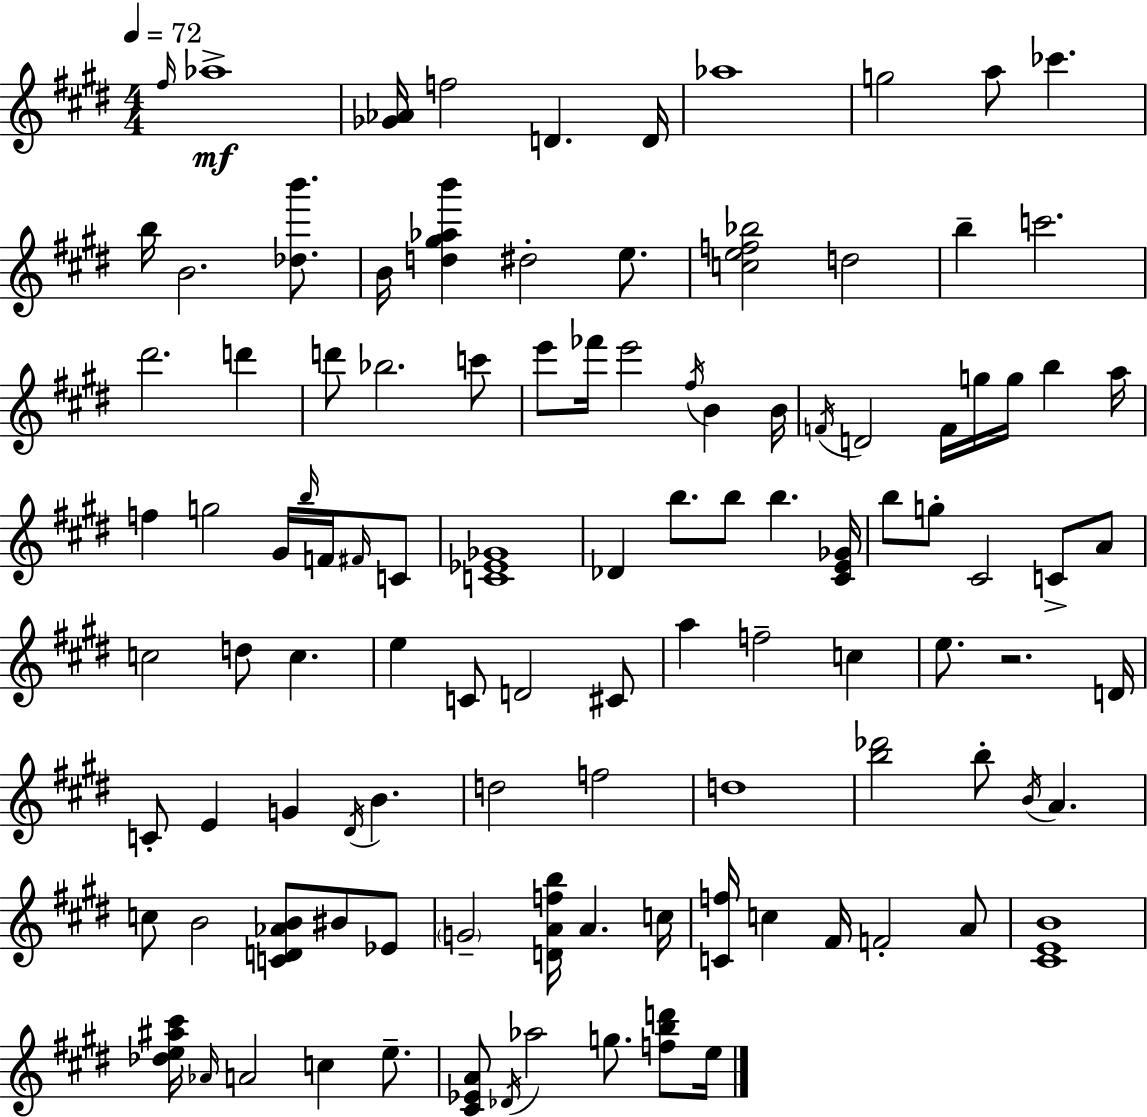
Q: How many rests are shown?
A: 1